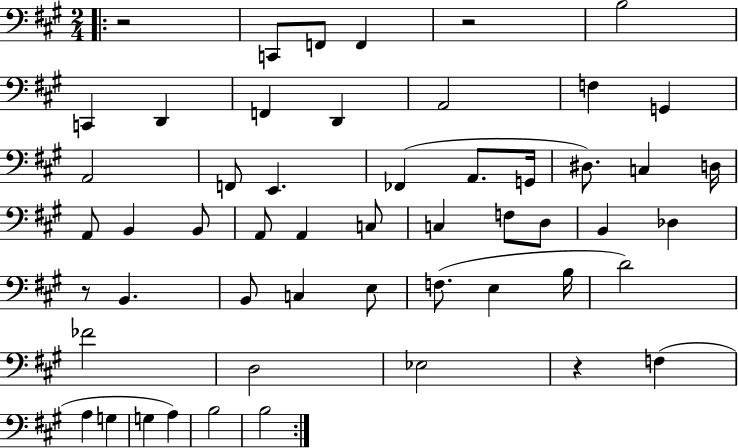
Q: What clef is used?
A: bass